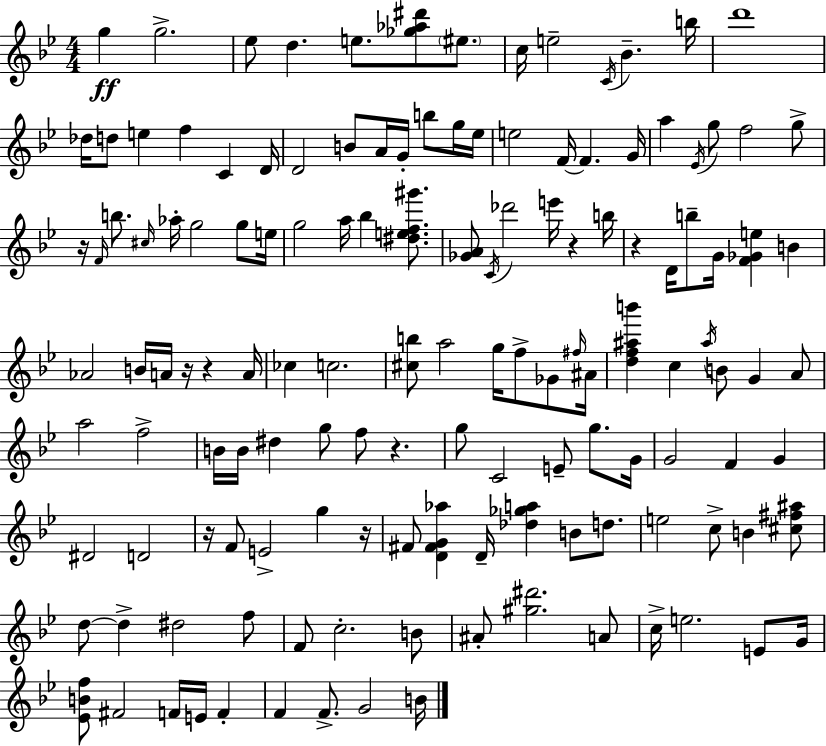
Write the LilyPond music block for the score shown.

{
  \clef treble
  \numericTimeSignature
  \time 4/4
  \key g \minor
  g''4\ff g''2.-> | ees''8 d''4. e''8. <ges'' aes'' dis'''>8 \parenthesize eis''8. | c''16 e''2-- \acciaccatura { c'16 } bes'4.-- b''16 | d'''1 | \break des''16 d''8 e''4 f''4 c'4 d'16 | d'2 b'8 a'16 g'16-. b''8 g''16 ees''16 | e''2 f'16~ f'4. g'16 | a''4 \acciaccatura { ees'16 } g''8 f''2 g''8-> | \break r16 \grace { f'16 } b''8. \grace { cis''16 } aes''16-. g''2 g''8 e''16 | g''2 a''16 bes''4 <dis'' e'' f'' gis'''>8. | <ges' a'>8 \acciaccatura { c'16 } des'''2 e'''16 r4 b''16 | r4 d'16 b''8-- g'16 <f' ges' e''>4 b'4 | \break aes'2 b'16 a'16 r16 r4 a'16 | ces''4 c''2. | <cis'' b''>8 a''2 g''16 f''8-> ges'8 \grace { fis''16 } ais'16 | <d'' f'' ais'' b'''>4 c''4 \acciaccatura { ais''16 } b'8 g'4 a'8 | \break a''2 f''2-> | b'16 b'16 dis''4 g''8 f''8 r4. | g''8 c'2 e'8-- g''8. g'16 | g'2 f'4 g'4 | \break dis'2 d'2 | r16 f'8 e'2-> g''4 r16 | fis'8 <d' fis' g' aes''>4 d'16-- <des'' ges'' a''>4 b'8 d''8. | e''2 c''8-> b'4 <cis'' fis'' ais''>8 | \break d''8~ d''4-> dis''2 f''8 | f'8 c''2.-. b'8 | ais'8-. <gis'' dis'''>2. a'8 | c''16-> e''2. e'8 g'16 | \break <ees' b' f''>8 fis'2 f'16 e'16 f'4-. | f'4 f'8.-> g'2 b'16 | \bar "|."
}